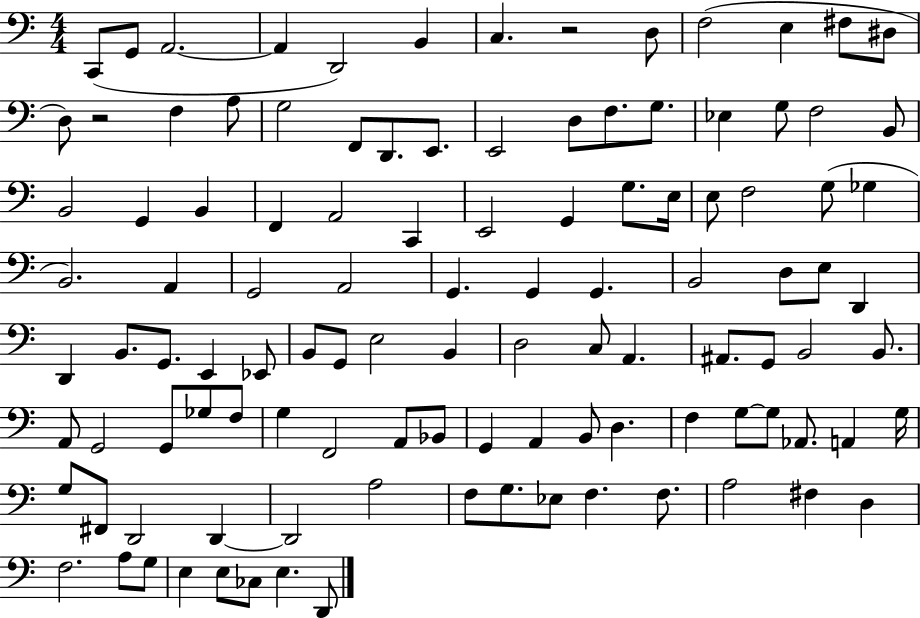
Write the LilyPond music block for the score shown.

{
  \clef bass
  \numericTimeSignature
  \time 4/4
  \key c \major
  c,8( g,8 a,2.~ | a,4 d,2) b,4 | c4. r2 d8 | f2( e4 fis8 dis8 | \break d8) r2 f4 a8 | g2 f,8 d,8. e,8. | e,2 d8 f8. g8. | ees4 g8 f2 b,8 | \break b,2 g,4 b,4 | f,4 a,2 c,4 | e,2 g,4 g8. e16 | e8 f2 g8( ges4 | \break b,2.) a,4 | g,2 a,2 | g,4. g,4 g,4. | b,2 d8 e8 d,4 | \break d,4 b,8. g,8. e,4 ees,8 | b,8 g,8 e2 b,4 | d2 c8 a,4. | ais,8. g,8 b,2 b,8. | \break a,8 g,2 g,8 ges8 f8 | g4 f,2 a,8 bes,8 | g,4 a,4 b,8 d4. | f4 g8~ g8 aes,8. a,4 g16 | \break g8 fis,8 d,2 d,4~ | d,2 a2 | f8 g8. ees8 f4. f8. | a2 fis4 d4 | \break f2. a8 g8 | e4 e8 ces8 e4. d,8 | \bar "|."
}